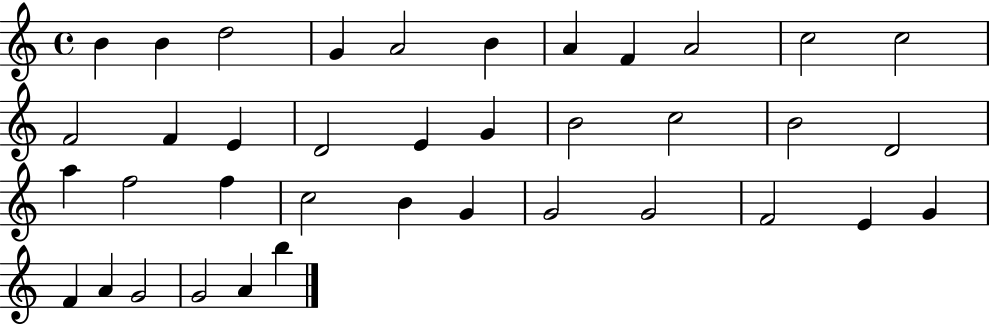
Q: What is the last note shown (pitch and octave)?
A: B5